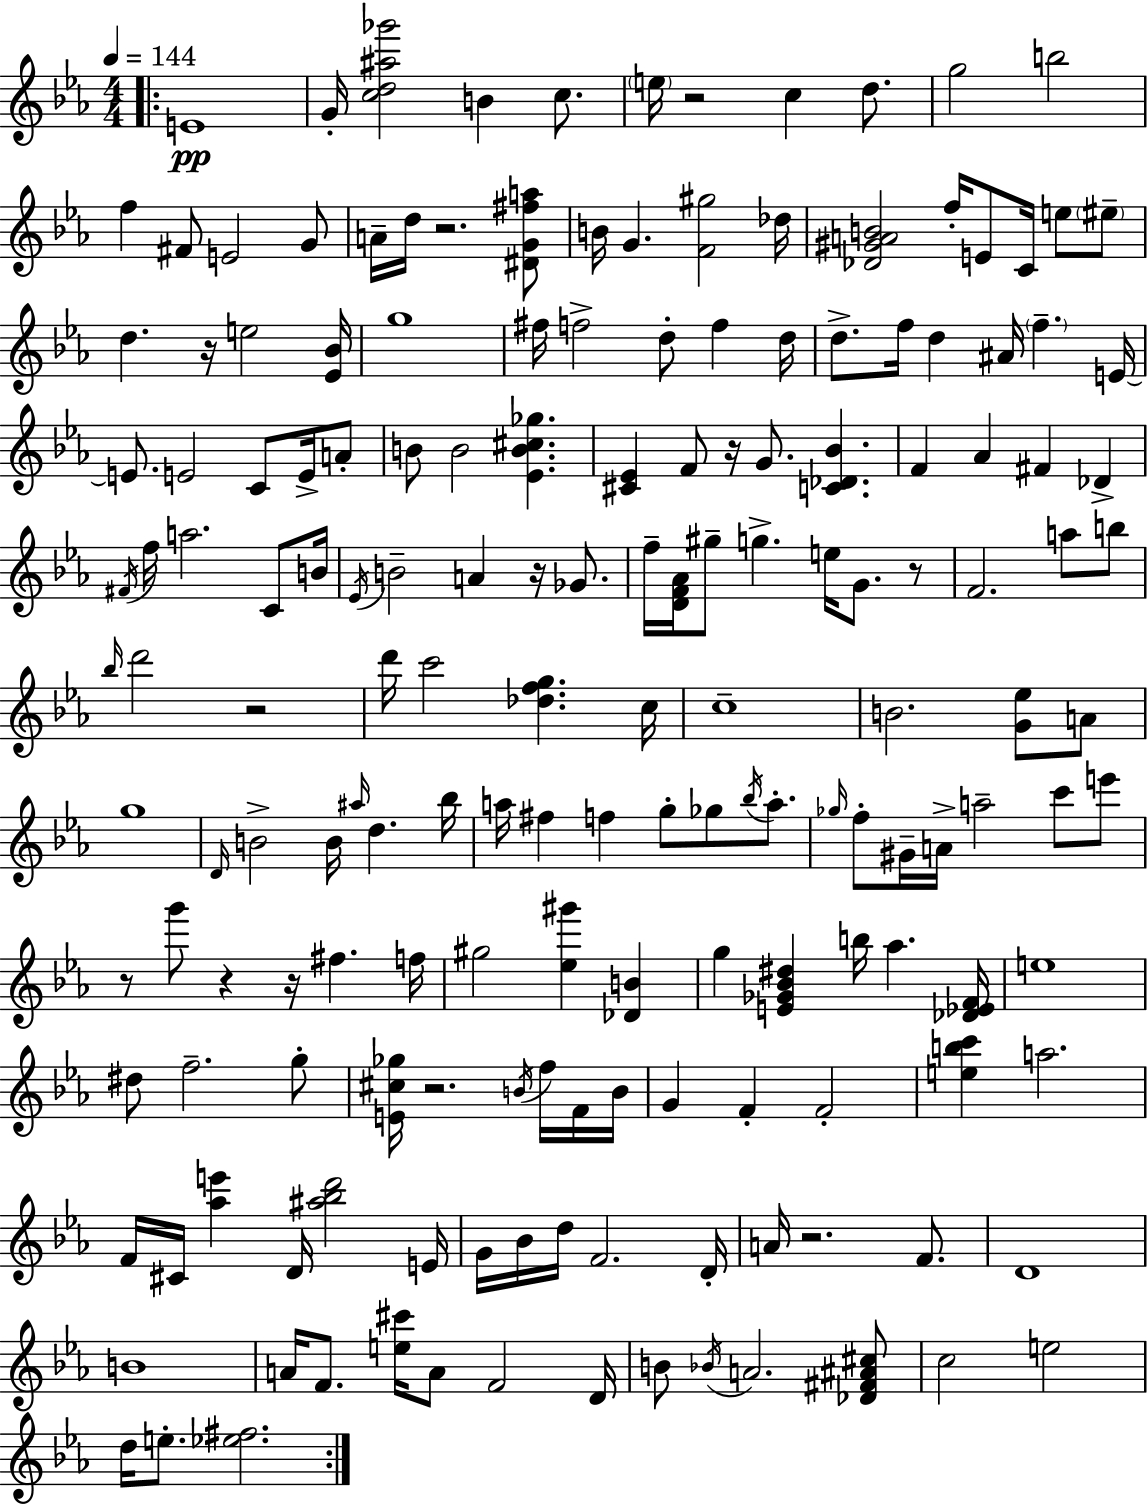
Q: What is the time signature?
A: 4/4